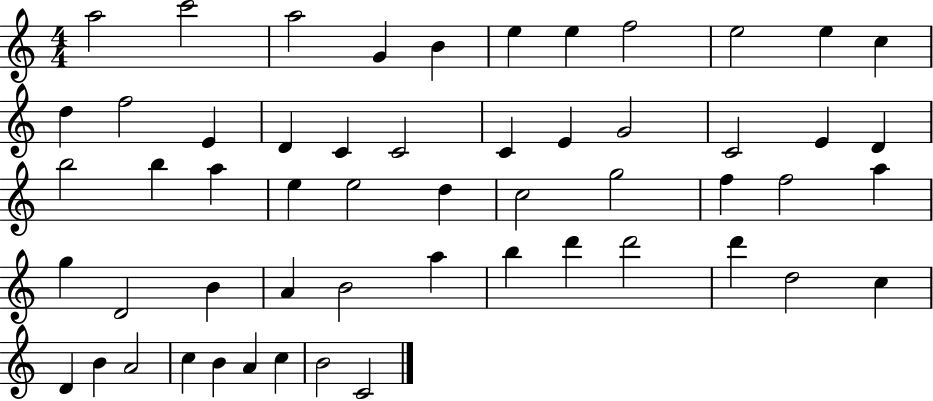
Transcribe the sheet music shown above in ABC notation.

X:1
T:
M:4/4
L:1/8
K:C
a4 c'4 | a4 G2 B2 | e2 e2 f4 | e4 e2 c2 |
d2 f4 E2 | D2 C2 C4 | C2 E2 G4 | C4 E2 D2 |
b4 b2 a2 | e2 e4 d2 | c4 g4 | f2 f4 a2 |
g2 D4 B2 | A2 B4 a2 | b2 d'2 d'4 | d'2 d4 c2 |
D2 B2 A4 | c2 B2 A2 c2 | B4 C4 |]